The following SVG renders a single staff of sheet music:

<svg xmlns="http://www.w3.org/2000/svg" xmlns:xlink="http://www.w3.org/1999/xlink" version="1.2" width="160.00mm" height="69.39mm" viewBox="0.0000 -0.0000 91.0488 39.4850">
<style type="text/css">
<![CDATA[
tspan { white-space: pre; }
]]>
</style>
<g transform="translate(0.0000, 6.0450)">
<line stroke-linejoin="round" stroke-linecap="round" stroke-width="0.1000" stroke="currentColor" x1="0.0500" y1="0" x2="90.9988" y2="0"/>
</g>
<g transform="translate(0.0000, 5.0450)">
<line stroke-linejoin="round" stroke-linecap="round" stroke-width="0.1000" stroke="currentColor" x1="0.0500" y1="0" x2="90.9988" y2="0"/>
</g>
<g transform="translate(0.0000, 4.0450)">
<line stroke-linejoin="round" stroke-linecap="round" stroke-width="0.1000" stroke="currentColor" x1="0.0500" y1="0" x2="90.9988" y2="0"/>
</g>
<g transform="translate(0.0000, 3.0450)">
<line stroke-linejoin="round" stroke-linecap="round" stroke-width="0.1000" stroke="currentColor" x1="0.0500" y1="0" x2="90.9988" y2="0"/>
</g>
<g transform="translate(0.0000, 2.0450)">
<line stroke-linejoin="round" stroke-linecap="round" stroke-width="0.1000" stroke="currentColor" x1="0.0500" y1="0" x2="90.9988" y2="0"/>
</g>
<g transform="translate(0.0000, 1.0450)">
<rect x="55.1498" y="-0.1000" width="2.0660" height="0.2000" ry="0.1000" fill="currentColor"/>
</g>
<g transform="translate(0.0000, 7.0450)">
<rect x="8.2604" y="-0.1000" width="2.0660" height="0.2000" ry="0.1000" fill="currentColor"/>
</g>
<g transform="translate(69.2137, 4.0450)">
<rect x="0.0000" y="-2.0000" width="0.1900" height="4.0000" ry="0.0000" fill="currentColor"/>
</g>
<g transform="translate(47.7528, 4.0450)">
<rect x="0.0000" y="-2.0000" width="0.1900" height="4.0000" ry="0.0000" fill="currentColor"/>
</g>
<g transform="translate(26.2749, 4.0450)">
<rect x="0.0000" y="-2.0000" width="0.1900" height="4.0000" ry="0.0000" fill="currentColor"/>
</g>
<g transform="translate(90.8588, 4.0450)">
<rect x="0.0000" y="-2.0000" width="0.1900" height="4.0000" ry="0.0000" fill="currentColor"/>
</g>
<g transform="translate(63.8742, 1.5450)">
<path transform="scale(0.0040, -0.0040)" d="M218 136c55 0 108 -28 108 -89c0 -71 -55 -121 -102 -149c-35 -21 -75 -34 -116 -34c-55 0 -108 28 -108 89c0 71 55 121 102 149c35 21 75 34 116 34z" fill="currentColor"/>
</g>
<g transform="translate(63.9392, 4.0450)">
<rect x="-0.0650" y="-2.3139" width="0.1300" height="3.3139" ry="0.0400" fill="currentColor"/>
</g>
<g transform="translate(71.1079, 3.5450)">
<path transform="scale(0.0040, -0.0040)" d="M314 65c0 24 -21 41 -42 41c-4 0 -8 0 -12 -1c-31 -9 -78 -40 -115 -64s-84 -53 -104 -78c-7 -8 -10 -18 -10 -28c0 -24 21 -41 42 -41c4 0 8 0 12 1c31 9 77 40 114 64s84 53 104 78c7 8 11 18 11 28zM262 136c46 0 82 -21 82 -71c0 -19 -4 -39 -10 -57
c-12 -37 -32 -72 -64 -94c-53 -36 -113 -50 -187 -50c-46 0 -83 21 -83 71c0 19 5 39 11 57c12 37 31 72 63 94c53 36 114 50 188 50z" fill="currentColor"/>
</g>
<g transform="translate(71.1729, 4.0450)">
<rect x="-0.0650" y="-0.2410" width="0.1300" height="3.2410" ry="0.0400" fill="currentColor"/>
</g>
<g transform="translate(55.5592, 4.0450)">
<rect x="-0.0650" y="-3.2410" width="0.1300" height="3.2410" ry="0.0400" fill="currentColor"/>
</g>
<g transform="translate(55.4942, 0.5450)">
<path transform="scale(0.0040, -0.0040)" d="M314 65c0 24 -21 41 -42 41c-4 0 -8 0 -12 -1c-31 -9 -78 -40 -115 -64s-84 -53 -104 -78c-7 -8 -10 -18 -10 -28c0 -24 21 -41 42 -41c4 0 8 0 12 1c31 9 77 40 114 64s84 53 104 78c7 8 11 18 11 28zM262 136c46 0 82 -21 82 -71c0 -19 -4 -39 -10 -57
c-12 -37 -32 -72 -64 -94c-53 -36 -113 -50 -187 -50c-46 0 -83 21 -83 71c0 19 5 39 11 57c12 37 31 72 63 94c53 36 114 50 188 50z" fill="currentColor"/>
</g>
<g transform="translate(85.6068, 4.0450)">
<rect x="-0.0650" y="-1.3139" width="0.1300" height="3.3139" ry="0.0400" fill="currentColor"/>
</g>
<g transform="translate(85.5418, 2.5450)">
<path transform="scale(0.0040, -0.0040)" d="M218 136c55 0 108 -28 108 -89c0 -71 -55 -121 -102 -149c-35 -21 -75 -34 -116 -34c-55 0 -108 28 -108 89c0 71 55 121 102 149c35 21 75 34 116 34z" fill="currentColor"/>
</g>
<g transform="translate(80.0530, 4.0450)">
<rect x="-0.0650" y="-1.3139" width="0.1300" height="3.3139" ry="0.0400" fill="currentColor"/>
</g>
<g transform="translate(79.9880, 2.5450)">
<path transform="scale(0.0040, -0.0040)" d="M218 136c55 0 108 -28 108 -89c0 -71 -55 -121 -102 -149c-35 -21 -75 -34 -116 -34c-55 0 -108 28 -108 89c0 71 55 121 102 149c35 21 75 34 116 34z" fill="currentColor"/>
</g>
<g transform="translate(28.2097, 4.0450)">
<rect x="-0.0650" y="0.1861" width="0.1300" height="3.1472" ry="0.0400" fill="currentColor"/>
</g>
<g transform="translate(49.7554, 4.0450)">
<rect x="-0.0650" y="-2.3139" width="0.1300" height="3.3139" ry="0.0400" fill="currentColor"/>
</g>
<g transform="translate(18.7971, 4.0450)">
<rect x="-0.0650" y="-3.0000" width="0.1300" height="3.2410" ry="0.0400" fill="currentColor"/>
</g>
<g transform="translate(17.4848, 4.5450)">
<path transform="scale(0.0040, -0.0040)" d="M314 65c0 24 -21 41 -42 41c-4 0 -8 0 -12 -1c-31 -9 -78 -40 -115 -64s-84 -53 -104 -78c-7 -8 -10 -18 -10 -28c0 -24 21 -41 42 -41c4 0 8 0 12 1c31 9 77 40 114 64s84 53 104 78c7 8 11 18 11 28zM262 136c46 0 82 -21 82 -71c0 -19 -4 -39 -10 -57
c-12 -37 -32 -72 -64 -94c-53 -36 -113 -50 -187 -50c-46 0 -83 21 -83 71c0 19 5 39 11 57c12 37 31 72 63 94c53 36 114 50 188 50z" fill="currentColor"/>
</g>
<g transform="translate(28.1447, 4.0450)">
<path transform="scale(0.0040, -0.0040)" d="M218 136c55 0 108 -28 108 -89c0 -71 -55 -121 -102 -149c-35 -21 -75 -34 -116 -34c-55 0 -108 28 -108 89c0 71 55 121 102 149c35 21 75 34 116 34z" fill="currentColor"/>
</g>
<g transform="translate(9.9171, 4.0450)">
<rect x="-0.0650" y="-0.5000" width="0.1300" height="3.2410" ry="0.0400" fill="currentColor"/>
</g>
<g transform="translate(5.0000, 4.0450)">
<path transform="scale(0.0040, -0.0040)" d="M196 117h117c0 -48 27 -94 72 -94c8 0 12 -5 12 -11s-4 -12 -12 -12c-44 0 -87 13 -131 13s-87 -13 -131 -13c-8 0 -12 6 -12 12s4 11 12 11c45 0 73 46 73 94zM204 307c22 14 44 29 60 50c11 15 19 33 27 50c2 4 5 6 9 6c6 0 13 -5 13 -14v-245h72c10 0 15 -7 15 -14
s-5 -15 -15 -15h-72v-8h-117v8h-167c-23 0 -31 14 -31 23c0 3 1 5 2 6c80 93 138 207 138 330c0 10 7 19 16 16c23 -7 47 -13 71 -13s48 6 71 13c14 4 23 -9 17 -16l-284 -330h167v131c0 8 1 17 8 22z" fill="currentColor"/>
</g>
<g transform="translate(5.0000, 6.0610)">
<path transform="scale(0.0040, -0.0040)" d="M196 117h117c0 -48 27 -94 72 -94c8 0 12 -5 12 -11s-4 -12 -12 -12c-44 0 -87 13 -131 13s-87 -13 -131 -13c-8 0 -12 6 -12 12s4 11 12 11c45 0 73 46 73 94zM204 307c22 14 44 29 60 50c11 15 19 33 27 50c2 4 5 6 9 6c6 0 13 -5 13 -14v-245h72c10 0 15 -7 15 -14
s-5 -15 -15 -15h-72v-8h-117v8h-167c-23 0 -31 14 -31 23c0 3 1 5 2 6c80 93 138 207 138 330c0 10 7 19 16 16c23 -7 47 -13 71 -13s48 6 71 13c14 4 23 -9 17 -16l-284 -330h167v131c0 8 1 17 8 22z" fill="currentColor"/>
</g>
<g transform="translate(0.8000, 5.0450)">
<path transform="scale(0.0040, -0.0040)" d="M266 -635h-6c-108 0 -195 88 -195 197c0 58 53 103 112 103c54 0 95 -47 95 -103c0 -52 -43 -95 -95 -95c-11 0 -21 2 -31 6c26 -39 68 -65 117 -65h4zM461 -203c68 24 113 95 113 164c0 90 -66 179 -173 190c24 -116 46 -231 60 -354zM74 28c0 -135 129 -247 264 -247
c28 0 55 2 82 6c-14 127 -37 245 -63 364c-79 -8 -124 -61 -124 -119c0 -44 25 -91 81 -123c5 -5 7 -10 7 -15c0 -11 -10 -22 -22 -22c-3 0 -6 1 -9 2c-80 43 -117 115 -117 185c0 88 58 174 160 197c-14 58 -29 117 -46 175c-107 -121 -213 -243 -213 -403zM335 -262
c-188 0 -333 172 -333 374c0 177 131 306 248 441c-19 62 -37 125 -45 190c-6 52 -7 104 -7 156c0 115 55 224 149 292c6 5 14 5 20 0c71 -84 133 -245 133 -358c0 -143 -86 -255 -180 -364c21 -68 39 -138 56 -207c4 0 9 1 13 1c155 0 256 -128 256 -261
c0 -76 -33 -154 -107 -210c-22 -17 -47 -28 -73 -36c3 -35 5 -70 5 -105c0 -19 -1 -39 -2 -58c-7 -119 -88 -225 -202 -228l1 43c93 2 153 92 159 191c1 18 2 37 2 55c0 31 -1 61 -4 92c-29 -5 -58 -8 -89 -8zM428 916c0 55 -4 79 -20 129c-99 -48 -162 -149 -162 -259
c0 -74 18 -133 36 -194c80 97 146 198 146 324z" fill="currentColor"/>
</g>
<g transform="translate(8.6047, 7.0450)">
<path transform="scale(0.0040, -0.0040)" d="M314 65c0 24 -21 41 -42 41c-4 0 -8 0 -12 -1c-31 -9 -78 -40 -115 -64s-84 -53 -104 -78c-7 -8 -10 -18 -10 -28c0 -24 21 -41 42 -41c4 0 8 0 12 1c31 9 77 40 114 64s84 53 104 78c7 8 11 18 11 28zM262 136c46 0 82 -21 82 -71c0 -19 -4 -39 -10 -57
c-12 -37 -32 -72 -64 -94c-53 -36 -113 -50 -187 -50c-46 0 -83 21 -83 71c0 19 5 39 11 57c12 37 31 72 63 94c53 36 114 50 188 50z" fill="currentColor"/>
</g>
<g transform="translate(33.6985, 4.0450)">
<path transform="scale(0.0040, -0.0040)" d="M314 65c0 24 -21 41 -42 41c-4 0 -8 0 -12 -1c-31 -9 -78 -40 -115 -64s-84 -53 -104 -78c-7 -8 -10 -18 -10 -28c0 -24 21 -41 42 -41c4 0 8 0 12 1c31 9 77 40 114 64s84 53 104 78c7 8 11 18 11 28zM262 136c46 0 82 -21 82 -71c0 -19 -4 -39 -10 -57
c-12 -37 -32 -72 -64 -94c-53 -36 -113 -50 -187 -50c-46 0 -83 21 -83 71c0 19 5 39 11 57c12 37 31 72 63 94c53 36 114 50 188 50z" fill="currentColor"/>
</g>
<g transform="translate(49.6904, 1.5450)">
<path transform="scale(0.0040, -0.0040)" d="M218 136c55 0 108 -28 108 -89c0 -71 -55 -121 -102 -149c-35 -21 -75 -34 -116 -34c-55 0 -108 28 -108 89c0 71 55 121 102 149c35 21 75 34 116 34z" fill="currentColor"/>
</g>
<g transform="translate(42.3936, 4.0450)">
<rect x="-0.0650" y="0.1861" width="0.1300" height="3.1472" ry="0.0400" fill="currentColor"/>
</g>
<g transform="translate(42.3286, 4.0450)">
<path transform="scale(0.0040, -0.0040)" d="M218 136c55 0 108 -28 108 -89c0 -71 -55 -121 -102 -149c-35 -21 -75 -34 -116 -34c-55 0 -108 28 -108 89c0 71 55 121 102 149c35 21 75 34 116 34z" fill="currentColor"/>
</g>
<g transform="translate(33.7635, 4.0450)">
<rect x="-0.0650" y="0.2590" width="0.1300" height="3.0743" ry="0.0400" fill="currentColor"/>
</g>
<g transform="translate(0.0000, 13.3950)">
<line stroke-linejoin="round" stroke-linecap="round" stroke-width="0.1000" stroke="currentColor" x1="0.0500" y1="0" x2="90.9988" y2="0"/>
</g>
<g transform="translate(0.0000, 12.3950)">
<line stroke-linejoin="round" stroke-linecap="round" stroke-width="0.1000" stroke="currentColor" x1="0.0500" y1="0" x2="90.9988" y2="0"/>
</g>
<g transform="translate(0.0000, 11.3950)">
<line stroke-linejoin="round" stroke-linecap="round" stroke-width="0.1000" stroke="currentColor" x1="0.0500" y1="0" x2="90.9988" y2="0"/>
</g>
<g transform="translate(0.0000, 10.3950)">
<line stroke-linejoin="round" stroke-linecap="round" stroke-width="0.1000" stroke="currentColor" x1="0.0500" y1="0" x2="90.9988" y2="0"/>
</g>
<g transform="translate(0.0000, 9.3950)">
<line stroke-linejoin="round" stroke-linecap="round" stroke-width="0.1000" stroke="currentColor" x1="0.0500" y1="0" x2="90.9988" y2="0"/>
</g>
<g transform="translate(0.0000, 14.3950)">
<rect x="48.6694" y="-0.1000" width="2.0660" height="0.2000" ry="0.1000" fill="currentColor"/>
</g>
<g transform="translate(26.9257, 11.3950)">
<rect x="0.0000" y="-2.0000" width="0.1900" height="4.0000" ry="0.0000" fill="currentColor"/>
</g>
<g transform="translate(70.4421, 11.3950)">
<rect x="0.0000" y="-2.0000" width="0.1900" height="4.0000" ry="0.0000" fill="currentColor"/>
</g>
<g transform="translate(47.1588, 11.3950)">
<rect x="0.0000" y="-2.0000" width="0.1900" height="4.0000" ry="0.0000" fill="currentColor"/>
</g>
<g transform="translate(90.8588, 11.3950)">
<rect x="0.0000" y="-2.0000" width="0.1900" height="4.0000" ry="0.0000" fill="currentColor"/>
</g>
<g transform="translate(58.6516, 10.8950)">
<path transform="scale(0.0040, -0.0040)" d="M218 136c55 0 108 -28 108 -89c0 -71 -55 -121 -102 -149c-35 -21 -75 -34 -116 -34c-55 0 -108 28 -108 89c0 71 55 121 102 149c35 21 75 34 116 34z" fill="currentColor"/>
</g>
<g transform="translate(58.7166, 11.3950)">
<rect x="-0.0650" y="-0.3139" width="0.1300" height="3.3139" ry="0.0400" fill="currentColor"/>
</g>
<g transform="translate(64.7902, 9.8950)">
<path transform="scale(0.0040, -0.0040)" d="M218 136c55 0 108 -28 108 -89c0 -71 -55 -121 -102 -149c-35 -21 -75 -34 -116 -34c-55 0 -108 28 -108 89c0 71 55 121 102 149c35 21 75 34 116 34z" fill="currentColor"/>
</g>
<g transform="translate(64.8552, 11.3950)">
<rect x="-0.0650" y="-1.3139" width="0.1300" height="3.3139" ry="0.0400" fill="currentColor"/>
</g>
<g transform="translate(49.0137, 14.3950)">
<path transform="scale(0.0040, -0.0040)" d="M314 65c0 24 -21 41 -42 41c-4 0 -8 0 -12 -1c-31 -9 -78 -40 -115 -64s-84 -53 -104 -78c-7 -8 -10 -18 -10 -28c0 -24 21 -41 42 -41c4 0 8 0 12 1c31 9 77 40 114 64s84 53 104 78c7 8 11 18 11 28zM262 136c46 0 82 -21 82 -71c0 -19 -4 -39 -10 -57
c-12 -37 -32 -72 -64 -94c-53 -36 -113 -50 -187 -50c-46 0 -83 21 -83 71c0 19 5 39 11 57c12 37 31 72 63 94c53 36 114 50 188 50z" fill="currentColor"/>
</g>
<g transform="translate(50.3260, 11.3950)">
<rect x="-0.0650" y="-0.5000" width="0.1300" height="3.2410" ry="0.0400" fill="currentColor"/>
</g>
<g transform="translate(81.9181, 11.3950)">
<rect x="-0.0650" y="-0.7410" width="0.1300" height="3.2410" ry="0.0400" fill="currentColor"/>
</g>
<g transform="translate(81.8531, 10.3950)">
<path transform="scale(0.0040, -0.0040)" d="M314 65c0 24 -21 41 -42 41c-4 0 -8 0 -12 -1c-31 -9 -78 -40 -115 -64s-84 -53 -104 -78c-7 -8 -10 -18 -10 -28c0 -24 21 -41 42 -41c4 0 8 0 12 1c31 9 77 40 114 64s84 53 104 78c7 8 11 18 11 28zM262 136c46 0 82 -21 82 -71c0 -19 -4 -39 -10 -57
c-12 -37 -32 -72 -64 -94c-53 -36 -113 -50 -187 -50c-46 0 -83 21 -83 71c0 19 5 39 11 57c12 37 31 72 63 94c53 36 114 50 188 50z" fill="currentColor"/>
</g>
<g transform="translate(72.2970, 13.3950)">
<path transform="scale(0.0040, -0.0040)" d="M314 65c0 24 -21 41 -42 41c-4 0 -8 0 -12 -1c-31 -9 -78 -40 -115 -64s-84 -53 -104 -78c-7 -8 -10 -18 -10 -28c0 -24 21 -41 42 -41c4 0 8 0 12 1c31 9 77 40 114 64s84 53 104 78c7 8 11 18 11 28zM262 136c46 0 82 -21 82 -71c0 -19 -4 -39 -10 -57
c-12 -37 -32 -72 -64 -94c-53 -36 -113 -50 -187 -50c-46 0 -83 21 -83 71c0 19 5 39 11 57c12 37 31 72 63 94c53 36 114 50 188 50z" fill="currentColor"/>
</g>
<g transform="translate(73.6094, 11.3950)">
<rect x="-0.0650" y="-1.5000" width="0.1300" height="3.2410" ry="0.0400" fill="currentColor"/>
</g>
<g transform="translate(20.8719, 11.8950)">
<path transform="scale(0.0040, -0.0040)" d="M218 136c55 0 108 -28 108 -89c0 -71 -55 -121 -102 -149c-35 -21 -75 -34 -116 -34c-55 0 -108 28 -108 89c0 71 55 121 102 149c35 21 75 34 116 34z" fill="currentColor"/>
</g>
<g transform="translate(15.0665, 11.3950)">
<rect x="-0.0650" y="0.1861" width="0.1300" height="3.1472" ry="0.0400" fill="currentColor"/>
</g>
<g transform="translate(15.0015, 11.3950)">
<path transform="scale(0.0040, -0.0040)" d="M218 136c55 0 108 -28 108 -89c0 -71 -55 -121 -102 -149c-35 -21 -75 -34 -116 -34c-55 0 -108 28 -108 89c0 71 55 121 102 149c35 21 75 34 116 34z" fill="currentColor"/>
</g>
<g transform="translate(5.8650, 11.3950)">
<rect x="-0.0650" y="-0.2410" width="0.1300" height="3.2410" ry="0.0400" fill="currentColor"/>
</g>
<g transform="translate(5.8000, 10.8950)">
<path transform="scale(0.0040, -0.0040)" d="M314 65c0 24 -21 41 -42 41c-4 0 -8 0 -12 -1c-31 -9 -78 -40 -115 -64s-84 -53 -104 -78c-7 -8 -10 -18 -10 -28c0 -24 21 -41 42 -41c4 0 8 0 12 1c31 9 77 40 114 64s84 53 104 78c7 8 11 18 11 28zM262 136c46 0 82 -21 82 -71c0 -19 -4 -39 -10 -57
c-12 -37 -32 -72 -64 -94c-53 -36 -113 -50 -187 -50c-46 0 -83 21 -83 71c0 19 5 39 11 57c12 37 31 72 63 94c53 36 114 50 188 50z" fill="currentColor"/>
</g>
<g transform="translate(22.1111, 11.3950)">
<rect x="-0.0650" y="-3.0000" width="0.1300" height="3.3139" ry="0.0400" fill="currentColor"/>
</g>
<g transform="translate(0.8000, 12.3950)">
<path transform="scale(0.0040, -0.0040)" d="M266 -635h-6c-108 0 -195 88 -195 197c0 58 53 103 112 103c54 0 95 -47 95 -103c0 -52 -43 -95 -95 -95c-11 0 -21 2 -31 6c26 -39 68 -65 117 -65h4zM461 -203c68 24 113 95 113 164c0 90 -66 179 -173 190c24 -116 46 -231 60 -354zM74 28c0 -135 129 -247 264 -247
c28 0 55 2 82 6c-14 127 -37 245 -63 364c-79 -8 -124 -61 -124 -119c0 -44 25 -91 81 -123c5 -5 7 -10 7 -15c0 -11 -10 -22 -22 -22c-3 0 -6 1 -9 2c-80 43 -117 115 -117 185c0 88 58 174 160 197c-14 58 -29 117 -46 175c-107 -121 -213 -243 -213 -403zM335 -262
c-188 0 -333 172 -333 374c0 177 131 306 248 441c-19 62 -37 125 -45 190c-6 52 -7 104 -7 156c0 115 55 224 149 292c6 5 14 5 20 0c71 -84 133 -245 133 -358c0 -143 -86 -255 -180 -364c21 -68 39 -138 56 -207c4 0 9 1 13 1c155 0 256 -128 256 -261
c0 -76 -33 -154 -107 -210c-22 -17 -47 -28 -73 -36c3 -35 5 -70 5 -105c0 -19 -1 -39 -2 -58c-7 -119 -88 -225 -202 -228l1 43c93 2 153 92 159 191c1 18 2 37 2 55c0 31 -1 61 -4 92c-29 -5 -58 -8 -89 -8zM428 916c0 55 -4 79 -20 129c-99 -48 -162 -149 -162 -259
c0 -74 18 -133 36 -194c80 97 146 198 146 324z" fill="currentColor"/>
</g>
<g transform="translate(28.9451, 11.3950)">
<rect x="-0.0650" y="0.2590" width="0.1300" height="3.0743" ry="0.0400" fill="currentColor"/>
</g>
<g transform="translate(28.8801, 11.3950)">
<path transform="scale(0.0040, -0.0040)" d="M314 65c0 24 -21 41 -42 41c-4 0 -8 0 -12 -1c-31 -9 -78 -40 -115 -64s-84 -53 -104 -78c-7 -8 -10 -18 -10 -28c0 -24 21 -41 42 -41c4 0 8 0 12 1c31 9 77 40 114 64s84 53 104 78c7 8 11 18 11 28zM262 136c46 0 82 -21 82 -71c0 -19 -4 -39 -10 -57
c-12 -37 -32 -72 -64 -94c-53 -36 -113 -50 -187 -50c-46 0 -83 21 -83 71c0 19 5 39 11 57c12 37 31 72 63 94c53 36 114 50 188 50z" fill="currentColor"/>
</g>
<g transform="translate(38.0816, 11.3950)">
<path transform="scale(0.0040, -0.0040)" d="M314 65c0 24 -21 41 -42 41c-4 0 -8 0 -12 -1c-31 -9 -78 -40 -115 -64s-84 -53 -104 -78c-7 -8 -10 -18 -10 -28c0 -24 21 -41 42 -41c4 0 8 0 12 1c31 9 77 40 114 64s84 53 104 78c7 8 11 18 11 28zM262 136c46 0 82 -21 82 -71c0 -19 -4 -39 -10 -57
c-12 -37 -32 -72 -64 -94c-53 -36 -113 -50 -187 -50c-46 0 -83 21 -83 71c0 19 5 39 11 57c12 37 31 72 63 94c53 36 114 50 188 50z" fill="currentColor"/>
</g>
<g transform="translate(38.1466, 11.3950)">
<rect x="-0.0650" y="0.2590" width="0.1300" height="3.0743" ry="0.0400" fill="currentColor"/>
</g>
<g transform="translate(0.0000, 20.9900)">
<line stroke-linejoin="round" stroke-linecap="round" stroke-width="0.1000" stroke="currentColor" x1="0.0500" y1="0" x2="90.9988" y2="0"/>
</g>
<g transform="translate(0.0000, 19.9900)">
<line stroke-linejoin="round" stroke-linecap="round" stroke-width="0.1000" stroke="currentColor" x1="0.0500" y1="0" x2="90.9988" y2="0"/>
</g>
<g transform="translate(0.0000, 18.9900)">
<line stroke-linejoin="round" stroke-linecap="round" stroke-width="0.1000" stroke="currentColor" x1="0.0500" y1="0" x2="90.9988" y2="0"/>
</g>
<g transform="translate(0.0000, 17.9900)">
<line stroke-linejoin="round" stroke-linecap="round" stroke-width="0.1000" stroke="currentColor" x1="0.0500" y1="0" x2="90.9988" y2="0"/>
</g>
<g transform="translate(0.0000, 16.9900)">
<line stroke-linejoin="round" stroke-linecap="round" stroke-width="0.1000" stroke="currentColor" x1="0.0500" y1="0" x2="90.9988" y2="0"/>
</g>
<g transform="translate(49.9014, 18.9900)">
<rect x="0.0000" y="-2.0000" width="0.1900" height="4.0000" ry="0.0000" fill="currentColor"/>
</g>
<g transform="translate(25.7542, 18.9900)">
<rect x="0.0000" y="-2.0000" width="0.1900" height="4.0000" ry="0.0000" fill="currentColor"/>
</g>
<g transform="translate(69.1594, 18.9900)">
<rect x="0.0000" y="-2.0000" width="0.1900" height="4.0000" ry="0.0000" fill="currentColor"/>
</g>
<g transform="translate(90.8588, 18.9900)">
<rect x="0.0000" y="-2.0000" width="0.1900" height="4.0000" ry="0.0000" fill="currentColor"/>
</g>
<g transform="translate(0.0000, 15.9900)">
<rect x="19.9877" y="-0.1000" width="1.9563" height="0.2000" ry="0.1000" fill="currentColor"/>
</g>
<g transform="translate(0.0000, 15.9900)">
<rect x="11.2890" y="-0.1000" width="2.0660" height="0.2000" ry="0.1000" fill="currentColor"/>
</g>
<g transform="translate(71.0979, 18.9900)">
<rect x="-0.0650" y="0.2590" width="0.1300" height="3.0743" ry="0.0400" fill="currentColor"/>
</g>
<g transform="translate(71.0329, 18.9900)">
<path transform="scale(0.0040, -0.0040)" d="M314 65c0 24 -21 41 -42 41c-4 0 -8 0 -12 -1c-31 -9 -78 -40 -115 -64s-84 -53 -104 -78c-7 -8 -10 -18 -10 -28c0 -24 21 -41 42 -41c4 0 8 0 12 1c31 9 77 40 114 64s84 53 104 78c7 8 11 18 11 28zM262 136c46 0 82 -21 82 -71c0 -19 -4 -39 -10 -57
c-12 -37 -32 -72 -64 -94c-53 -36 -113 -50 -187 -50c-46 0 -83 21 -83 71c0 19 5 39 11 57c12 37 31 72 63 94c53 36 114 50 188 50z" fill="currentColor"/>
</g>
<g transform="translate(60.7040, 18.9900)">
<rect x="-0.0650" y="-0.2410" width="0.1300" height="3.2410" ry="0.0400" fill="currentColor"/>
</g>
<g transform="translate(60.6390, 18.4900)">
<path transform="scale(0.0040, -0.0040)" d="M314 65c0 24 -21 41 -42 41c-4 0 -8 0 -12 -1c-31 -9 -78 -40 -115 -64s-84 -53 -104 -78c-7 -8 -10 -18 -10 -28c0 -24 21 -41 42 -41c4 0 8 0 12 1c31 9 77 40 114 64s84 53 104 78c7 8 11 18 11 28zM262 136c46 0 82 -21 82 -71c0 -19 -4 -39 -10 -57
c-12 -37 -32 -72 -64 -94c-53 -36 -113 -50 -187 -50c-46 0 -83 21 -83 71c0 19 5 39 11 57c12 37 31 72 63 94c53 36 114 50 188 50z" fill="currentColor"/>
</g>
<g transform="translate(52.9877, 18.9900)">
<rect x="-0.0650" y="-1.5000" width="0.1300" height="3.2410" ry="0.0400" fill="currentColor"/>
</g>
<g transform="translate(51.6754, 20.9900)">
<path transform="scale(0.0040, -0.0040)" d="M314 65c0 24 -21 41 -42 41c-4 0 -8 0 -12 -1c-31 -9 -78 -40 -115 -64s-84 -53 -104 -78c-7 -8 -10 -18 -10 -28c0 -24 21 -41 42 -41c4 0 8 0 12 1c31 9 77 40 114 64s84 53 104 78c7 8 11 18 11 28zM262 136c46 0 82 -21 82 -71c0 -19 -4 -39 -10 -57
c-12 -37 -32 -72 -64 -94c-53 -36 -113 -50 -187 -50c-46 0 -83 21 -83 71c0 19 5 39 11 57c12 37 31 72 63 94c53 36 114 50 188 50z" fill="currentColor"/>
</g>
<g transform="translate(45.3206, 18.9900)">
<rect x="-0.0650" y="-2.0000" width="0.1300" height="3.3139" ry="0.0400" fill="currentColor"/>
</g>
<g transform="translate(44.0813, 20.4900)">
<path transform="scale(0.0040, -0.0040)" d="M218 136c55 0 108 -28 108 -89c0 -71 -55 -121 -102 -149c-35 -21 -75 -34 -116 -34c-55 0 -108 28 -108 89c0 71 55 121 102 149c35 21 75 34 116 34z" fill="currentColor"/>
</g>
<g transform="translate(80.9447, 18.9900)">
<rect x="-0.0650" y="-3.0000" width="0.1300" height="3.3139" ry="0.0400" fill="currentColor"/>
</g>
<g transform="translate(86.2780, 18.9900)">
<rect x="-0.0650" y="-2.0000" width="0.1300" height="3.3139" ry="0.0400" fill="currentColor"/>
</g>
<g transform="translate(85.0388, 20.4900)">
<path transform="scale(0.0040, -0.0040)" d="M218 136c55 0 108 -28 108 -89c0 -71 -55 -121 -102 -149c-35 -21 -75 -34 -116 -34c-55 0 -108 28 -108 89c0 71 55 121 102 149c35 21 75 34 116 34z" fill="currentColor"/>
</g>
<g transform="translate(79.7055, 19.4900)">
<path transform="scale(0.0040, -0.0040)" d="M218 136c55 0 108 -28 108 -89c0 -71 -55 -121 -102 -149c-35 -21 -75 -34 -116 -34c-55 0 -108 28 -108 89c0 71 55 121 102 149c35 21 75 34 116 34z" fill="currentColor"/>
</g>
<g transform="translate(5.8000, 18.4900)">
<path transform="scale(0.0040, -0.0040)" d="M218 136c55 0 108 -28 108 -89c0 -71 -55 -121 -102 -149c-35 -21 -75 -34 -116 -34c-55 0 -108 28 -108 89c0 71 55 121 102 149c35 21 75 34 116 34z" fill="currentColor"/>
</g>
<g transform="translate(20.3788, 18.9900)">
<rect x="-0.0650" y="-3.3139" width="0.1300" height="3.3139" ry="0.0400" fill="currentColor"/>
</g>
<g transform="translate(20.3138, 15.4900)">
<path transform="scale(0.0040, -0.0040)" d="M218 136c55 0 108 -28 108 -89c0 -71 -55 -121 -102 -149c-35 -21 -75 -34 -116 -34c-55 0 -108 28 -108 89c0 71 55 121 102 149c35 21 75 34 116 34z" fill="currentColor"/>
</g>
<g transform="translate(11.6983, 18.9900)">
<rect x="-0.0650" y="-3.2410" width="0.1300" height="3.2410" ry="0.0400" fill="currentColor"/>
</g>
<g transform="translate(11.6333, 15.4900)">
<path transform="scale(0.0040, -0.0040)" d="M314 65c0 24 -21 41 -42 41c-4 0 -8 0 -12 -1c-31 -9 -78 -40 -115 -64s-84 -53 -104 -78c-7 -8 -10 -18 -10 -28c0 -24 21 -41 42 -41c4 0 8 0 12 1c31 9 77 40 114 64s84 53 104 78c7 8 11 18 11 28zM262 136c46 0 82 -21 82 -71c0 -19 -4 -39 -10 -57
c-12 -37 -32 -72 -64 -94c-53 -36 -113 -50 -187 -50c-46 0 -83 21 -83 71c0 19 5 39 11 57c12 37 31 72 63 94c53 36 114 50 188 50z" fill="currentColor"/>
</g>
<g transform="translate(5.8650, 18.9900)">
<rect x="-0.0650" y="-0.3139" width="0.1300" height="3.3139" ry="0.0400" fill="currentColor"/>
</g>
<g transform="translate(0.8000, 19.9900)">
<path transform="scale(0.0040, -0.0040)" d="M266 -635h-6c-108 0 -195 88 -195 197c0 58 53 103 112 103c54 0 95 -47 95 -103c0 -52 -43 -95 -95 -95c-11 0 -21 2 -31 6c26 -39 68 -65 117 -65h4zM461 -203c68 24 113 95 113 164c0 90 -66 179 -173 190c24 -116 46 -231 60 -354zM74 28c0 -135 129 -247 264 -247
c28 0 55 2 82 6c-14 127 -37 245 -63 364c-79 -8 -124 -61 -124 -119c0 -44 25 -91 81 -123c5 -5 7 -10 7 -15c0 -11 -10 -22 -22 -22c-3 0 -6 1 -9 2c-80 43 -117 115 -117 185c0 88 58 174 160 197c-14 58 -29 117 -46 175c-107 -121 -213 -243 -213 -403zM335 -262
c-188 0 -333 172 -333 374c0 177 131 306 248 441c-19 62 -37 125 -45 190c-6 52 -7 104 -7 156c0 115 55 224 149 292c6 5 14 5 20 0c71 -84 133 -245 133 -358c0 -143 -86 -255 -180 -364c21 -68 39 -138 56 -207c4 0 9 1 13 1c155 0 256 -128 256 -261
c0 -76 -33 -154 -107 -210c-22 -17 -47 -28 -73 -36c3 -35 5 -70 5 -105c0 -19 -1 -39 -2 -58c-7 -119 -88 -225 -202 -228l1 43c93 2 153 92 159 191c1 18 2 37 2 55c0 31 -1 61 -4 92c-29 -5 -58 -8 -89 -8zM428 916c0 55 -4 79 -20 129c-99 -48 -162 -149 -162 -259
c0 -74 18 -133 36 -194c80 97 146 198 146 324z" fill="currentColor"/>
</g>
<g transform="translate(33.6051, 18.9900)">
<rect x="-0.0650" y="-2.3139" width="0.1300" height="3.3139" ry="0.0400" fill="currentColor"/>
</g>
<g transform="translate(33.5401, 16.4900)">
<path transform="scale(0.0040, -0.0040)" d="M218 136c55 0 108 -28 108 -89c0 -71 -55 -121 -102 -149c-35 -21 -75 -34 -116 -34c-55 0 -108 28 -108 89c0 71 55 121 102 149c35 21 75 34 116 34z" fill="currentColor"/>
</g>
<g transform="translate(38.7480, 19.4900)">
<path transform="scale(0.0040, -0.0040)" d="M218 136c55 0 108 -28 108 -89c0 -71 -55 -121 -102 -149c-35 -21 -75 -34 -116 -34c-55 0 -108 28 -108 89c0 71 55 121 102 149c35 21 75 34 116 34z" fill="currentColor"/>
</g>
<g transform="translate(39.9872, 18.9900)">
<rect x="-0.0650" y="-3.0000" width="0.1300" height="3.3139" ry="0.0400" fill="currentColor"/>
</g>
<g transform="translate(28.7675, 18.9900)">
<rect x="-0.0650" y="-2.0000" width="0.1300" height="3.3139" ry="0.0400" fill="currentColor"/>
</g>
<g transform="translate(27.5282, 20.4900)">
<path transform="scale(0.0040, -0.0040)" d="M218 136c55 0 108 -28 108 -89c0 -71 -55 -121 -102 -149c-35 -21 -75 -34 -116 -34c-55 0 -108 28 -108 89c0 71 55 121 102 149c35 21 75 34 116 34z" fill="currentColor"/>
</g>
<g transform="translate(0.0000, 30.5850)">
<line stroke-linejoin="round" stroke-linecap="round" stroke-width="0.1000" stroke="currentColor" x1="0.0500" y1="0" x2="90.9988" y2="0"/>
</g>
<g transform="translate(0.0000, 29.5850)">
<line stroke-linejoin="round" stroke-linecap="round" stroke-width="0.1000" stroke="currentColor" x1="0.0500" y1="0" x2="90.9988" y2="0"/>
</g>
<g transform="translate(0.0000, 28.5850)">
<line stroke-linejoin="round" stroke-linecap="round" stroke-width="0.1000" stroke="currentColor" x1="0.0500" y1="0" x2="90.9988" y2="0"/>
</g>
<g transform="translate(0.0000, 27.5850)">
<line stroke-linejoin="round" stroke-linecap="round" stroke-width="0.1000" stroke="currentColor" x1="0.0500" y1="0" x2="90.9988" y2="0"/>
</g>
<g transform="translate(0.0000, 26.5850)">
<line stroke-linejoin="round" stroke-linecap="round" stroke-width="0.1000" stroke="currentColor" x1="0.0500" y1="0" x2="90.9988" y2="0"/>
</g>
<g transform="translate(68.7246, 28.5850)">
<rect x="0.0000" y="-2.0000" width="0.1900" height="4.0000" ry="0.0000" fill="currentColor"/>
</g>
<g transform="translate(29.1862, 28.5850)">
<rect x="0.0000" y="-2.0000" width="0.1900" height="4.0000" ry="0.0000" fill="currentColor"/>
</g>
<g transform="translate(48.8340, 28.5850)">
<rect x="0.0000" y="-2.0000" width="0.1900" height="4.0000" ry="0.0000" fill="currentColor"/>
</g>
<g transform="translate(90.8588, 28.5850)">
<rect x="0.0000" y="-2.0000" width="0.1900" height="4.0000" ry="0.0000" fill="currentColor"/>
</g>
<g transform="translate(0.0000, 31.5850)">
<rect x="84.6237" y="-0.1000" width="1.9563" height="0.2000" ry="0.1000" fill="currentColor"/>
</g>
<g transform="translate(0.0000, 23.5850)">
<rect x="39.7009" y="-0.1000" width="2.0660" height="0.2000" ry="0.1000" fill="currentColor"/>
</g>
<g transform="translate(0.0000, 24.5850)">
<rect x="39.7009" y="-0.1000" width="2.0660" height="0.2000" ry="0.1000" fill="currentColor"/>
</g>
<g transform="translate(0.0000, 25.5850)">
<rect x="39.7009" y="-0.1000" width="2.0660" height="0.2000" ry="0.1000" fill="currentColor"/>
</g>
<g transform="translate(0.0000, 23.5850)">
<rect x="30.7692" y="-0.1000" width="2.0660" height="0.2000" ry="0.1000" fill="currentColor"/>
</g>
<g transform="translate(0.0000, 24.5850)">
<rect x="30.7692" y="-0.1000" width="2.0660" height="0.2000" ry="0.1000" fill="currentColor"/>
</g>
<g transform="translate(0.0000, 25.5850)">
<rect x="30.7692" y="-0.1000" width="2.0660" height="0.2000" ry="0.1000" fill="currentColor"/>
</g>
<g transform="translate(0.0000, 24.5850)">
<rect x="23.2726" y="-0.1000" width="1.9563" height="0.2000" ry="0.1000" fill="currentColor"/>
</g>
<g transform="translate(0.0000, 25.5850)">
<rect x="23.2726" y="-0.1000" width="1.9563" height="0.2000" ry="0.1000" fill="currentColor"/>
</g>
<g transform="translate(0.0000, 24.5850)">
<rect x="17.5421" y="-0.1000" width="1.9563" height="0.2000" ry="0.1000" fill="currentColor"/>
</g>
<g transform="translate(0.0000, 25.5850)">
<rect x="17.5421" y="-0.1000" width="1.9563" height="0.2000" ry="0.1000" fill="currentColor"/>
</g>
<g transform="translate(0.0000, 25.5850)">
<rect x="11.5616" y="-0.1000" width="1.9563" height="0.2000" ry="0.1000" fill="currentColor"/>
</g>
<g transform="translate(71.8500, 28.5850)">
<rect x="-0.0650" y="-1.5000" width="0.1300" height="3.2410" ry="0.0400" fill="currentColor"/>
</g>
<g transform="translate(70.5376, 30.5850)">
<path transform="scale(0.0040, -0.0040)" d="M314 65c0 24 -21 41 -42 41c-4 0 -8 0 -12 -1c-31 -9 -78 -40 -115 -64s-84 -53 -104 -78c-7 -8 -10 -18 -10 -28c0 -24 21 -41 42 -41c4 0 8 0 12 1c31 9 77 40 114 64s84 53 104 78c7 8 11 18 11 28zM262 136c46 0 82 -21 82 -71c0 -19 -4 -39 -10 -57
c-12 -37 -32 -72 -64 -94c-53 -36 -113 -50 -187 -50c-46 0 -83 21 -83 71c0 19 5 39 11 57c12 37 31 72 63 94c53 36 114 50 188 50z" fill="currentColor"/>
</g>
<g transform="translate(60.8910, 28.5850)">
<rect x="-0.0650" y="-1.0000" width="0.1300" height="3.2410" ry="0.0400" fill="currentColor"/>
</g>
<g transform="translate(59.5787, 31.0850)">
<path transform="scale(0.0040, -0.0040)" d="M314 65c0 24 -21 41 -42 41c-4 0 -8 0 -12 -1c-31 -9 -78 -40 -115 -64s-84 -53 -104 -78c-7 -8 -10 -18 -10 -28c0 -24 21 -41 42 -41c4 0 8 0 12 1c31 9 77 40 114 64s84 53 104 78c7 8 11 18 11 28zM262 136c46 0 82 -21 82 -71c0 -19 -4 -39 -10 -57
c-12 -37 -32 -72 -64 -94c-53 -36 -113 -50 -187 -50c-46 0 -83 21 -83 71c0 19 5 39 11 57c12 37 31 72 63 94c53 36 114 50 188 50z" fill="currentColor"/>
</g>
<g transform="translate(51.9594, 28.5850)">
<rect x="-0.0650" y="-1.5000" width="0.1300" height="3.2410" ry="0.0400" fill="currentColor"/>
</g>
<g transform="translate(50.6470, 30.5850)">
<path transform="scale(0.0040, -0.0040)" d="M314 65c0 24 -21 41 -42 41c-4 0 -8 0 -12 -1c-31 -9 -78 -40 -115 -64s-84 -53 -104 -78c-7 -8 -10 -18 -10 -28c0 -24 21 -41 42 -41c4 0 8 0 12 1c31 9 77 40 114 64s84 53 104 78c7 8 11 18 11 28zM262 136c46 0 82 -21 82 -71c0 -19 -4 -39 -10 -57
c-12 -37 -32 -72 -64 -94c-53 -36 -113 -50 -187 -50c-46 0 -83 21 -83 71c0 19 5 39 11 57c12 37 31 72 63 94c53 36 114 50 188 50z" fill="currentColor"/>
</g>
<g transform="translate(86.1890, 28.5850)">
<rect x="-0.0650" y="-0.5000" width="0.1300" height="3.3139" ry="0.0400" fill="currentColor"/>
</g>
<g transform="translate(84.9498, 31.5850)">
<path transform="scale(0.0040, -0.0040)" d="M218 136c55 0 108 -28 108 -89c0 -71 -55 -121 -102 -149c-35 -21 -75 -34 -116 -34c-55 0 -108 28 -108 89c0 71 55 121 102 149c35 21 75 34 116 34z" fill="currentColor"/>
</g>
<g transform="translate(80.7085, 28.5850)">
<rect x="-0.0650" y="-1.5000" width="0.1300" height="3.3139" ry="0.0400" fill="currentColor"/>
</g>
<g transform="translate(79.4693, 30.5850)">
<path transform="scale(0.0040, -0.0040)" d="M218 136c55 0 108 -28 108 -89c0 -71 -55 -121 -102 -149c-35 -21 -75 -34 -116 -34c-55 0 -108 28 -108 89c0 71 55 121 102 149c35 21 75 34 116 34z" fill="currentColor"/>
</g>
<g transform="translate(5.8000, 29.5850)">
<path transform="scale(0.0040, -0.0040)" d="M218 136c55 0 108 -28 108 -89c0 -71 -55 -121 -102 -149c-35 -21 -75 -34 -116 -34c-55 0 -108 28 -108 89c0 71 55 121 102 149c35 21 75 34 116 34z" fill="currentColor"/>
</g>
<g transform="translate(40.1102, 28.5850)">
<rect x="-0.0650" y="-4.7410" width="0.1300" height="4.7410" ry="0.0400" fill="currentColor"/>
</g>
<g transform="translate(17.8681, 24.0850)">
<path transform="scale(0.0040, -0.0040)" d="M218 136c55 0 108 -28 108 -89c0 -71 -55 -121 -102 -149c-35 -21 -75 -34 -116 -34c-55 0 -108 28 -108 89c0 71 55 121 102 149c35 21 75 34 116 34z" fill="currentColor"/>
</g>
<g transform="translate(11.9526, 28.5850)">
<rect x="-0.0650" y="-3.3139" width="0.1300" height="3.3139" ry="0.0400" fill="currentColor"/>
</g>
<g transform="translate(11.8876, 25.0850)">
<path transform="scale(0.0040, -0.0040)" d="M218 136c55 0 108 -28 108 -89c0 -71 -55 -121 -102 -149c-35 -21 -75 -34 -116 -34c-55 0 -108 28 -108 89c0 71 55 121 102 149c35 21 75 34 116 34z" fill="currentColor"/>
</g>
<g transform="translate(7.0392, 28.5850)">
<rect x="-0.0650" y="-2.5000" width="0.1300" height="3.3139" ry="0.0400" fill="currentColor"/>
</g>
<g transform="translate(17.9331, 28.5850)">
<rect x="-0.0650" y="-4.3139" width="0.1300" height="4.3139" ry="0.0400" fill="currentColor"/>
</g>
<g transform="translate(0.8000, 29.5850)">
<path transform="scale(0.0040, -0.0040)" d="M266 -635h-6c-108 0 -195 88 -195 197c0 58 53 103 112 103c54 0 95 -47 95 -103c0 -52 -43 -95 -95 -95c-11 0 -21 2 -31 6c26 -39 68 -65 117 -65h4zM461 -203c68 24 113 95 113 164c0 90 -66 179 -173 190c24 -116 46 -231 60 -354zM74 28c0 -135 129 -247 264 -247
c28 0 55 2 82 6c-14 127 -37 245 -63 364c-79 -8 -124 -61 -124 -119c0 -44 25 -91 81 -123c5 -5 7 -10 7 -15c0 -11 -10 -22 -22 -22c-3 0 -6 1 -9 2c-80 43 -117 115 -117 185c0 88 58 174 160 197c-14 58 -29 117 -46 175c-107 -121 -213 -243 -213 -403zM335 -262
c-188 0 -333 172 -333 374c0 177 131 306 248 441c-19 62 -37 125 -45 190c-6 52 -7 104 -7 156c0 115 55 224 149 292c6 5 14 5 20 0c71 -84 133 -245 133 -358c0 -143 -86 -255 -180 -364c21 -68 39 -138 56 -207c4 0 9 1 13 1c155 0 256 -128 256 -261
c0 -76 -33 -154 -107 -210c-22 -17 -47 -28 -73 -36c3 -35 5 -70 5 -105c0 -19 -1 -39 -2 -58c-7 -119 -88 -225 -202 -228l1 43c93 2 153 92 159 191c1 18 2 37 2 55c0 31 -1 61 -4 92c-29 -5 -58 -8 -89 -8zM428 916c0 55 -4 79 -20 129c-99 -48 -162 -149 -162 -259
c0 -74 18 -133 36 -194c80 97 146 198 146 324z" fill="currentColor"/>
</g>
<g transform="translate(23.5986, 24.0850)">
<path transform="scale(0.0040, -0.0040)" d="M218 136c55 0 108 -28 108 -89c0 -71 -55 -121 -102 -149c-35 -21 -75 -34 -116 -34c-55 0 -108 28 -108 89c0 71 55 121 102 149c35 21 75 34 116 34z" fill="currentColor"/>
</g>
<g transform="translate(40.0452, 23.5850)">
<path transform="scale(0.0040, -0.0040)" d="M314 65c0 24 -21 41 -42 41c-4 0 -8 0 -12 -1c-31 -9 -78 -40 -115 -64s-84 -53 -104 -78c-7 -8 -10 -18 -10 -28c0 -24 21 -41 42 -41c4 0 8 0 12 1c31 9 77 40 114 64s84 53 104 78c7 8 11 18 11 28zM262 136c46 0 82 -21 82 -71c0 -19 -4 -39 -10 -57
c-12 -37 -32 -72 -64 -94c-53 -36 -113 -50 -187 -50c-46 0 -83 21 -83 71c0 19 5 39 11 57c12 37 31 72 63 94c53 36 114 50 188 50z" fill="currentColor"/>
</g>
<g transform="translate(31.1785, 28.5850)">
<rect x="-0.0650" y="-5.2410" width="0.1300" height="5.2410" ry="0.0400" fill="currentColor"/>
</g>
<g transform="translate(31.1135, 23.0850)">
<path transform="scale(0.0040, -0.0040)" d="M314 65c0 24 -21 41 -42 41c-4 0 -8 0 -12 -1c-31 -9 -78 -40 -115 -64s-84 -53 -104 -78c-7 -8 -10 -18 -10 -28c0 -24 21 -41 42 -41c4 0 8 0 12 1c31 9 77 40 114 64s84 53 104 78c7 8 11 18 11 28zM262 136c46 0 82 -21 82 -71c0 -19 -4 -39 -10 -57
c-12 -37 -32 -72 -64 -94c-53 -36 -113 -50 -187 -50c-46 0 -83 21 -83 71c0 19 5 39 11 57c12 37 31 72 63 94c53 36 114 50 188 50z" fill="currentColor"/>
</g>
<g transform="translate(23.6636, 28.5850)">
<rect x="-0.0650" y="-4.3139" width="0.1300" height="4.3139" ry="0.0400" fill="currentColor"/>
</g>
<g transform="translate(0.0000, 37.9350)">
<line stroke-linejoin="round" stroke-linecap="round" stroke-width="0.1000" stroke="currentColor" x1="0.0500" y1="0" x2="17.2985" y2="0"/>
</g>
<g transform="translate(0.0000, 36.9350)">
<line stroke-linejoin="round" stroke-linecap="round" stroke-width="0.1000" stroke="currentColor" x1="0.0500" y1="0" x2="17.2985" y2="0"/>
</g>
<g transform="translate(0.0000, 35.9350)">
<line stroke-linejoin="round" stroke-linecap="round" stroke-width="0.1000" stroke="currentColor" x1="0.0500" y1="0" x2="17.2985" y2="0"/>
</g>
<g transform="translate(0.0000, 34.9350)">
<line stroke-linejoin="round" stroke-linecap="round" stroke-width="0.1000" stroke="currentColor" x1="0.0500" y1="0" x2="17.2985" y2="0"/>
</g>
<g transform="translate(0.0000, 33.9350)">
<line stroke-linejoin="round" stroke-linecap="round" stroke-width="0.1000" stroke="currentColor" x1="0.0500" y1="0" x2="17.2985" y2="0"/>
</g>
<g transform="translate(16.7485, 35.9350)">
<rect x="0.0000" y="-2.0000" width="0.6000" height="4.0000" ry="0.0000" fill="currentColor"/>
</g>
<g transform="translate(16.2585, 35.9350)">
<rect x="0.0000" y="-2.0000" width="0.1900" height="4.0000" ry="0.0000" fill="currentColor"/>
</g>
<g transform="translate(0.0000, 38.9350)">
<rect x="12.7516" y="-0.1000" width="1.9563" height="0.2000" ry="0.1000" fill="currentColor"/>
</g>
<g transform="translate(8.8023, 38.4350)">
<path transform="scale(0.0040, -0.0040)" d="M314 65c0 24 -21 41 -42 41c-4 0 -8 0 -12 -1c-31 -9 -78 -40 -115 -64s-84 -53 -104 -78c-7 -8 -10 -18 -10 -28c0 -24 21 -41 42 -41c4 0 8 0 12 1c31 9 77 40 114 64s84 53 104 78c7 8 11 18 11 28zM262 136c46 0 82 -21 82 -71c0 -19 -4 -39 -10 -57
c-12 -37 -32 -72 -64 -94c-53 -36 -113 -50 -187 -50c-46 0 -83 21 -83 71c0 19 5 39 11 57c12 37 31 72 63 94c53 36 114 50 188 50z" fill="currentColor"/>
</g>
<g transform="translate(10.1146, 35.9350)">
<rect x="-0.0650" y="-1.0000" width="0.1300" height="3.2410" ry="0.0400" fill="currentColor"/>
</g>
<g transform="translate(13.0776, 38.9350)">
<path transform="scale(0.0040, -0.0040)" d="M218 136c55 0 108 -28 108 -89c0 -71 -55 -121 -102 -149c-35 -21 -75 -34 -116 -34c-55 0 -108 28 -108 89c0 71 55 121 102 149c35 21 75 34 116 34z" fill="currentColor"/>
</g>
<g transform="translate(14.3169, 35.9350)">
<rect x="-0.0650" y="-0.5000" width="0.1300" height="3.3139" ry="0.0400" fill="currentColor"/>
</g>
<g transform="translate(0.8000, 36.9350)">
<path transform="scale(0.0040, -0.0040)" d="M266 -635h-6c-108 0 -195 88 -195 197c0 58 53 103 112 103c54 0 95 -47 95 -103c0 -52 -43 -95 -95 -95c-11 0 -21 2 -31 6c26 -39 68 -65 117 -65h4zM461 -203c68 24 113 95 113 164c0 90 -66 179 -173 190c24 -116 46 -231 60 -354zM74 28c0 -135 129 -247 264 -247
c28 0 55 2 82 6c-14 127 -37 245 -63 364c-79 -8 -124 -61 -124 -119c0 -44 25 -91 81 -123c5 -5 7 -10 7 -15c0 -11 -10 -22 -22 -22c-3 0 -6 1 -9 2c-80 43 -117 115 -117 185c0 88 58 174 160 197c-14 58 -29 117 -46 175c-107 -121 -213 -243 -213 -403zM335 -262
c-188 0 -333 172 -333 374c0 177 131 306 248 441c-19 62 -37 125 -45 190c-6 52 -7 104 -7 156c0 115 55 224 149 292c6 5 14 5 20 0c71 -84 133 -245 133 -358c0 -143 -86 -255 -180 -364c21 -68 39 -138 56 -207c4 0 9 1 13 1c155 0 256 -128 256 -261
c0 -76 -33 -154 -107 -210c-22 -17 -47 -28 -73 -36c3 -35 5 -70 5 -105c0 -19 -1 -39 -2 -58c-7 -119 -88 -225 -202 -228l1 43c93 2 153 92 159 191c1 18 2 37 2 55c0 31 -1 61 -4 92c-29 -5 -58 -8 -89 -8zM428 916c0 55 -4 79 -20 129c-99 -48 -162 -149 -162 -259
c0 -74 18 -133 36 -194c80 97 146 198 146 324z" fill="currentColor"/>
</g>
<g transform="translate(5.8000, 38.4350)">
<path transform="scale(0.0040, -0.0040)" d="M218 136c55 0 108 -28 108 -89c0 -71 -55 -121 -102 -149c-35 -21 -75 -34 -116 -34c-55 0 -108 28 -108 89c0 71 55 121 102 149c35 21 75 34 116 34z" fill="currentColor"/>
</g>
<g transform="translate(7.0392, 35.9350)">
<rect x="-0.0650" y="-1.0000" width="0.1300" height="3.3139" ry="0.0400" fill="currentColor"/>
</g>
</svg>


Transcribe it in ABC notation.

X:1
T:
M:4/4
L:1/8
K:C
C4 A4 | B2 B4 B2 | g2 b4 g2 | c4 e2 e2 |
c4 B2 A2 | B4 B4 | C4 c2 e2 | E4 d4 |
c2 b4 b2 | F2 g2 A2 F2 | E4 c4 | B4 A2 F2 |
G2 b2 d'2 d'2 | f'4 e'4 | E4 D4 | E4 E2 C2 |
D2 D4 C2 |]